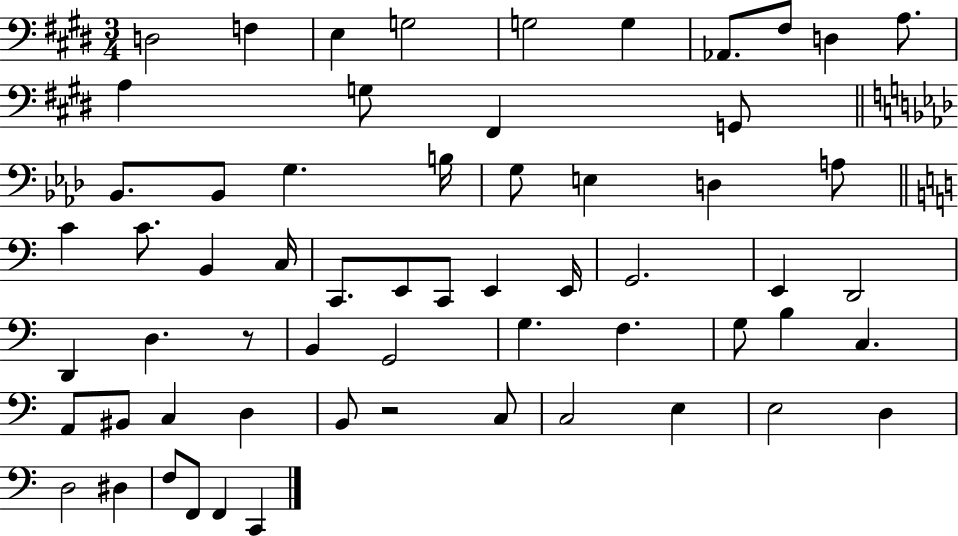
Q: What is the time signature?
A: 3/4